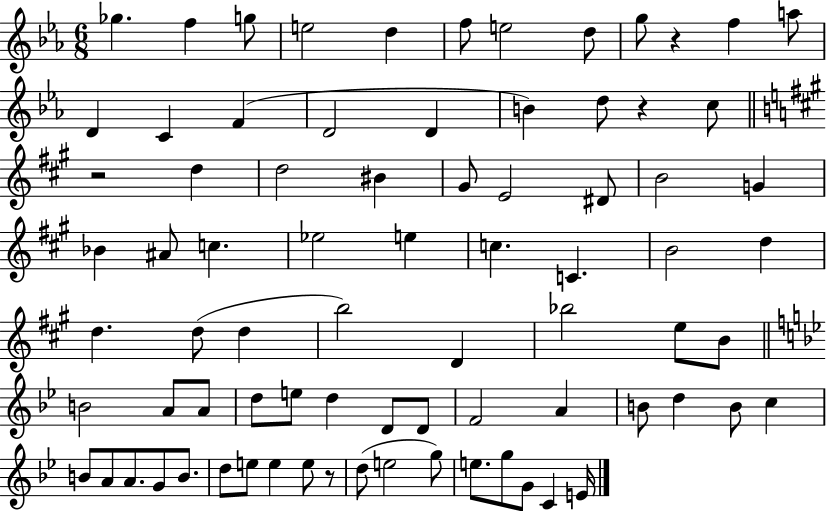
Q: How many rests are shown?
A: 4